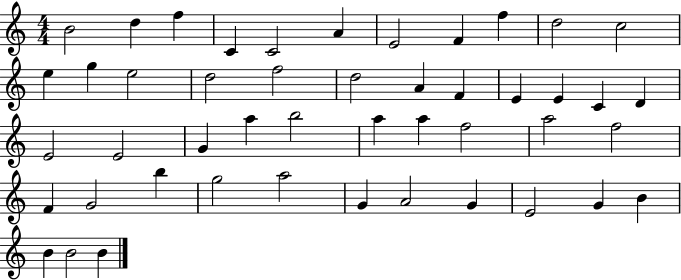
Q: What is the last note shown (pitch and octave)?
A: B4